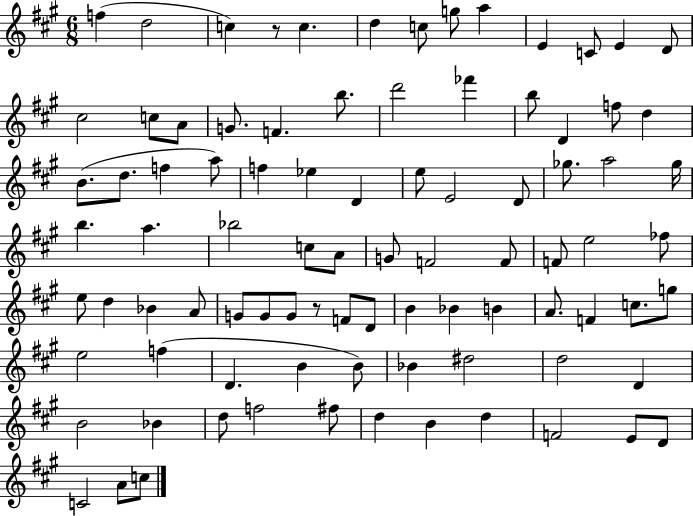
F5/q D5/h C5/q R/e C5/q. D5/q C5/e G5/e A5/q E4/q C4/e E4/q D4/e C#5/h C5/e A4/e G4/e. F4/q. B5/e. D6/h Fb6/q B5/e D4/q F5/e D5/q B4/e. D5/e. F5/q A5/e F5/q Eb5/q D4/q E5/e E4/h D4/e Gb5/e. A5/h Gb5/s B5/q. A5/q. Bb5/h C5/e A4/e G4/e F4/h F4/e F4/e E5/h Fb5/e E5/e D5/q Bb4/q A4/e G4/e G4/e G4/e R/e F4/e D4/e B4/q Bb4/q B4/q A4/e. F4/q C5/e. G5/e E5/h F5/q D4/q. B4/q B4/e Bb4/q D#5/h D5/h D4/q B4/h Bb4/q D5/e F5/h F#5/e D5/q B4/q D5/q F4/h E4/e D4/e C4/h A4/e C5/e